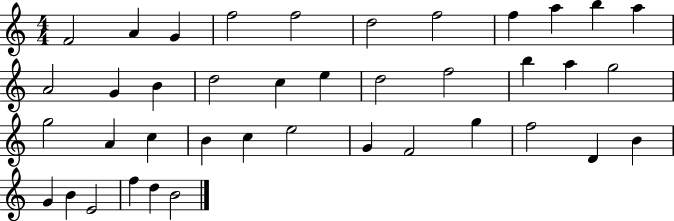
F4/h A4/q G4/q F5/h F5/h D5/h F5/h F5/q A5/q B5/q A5/q A4/h G4/q B4/q D5/h C5/q E5/q D5/h F5/h B5/q A5/q G5/h G5/h A4/q C5/q B4/q C5/q E5/h G4/q F4/h G5/q F5/h D4/q B4/q G4/q B4/q E4/h F5/q D5/q B4/h